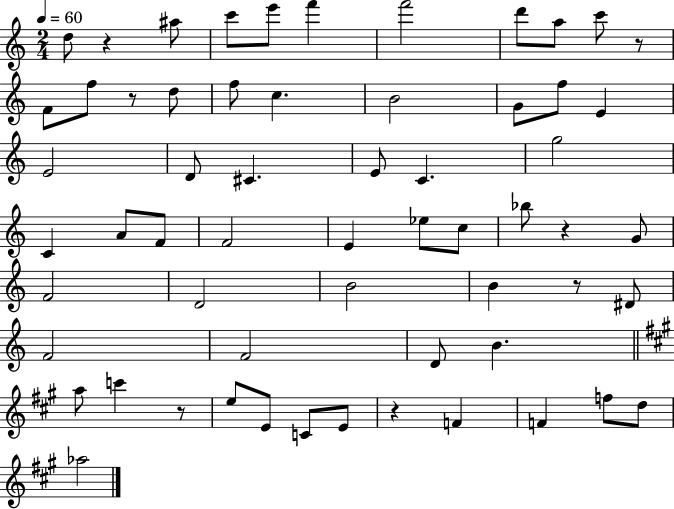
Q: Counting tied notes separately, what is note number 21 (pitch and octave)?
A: C#4